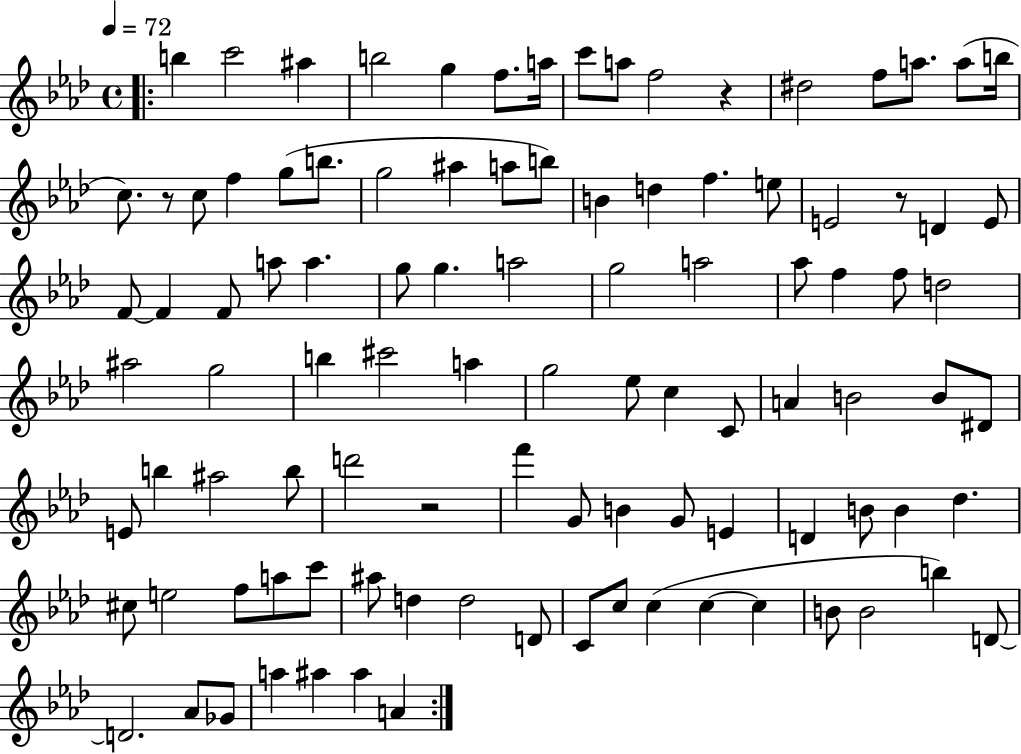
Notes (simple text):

B5/q C6/h A#5/q B5/h G5/q F5/e. A5/s C6/e A5/e F5/h R/q D#5/h F5/e A5/e. A5/e B5/s C5/e. R/e C5/e F5/q G5/e B5/e. G5/h A#5/q A5/e B5/e B4/q D5/q F5/q. E5/e E4/h R/e D4/q E4/e F4/e F4/q F4/e A5/e A5/q. G5/e G5/q. A5/h G5/h A5/h Ab5/e F5/q F5/e D5/h A#5/h G5/h B5/q C#6/h A5/q G5/h Eb5/e C5/q C4/e A4/q B4/h B4/e D#4/e E4/e B5/q A#5/h B5/e D6/h R/h F6/q G4/e B4/q G4/e E4/q D4/q B4/e B4/q Db5/q. C#5/e E5/h F5/e A5/e C6/e A#5/e D5/q D5/h D4/e C4/e C5/e C5/q C5/q C5/q B4/e B4/h B5/q D4/e D4/h. Ab4/e Gb4/e A5/q A#5/q A#5/q A4/q